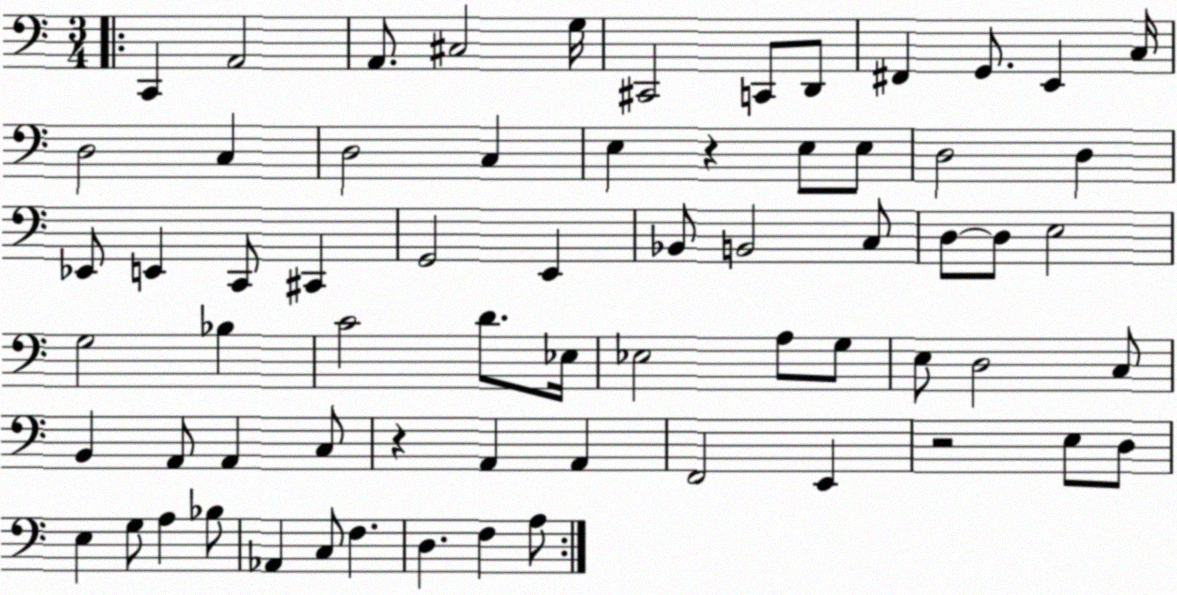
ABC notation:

X:1
T:
M:3/4
L:1/8
K:C clef=bass
|: C,,2 A,,4 | A,,3/2 ^C,4 G,/2 | ^C,,4 =C,, D,, | ^F,,2 G,,3/2 E,,2 C,/2 |
D,4 C,2 | D,4 C,2 | E,2 z2 E, E, | D,4 D,2 |
_E,, =E,,2 C,, ^C,,2 | G,,4 E,,2 | _B,, =B,,4 C, | D,- D, E,4 |
G,4 _B,2 | C4 D3/2 _E,/2 | _E,4 A, G, | E, D,4 C, |
B,,2 A,, A,,2 C, | z2 A,,2 A,,2 | F,,4 E,,2 | z4 E, D, |
E,2 G, A,2 _B, | _A,,2 C, F,3 | D,3 F,2 A, :|